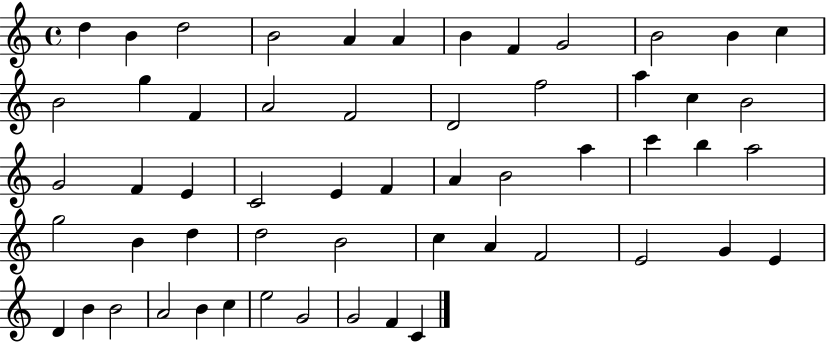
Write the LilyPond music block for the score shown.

{
  \clef treble
  \time 4/4
  \defaultTimeSignature
  \key c \major
  d''4 b'4 d''2 | b'2 a'4 a'4 | b'4 f'4 g'2 | b'2 b'4 c''4 | \break b'2 g''4 f'4 | a'2 f'2 | d'2 f''2 | a''4 c''4 b'2 | \break g'2 f'4 e'4 | c'2 e'4 f'4 | a'4 b'2 a''4 | c'''4 b''4 a''2 | \break g''2 b'4 d''4 | d''2 b'2 | c''4 a'4 f'2 | e'2 g'4 e'4 | \break d'4 b'4 b'2 | a'2 b'4 c''4 | e''2 g'2 | g'2 f'4 c'4 | \break \bar "|."
}